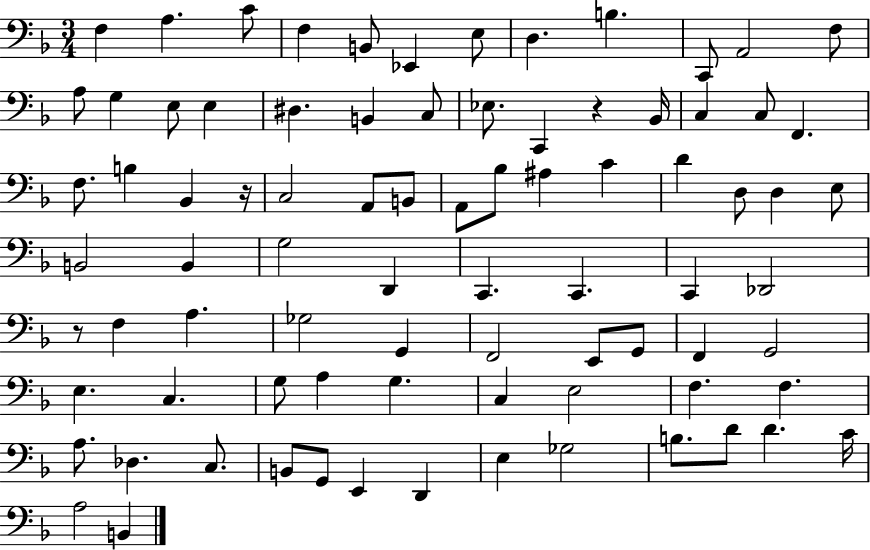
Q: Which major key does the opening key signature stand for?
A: F major